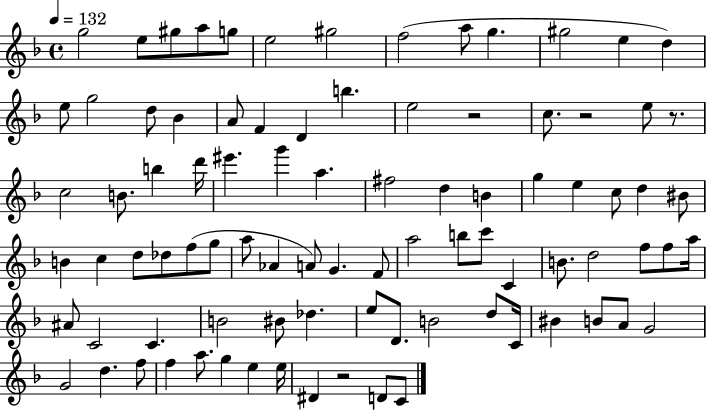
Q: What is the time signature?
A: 4/4